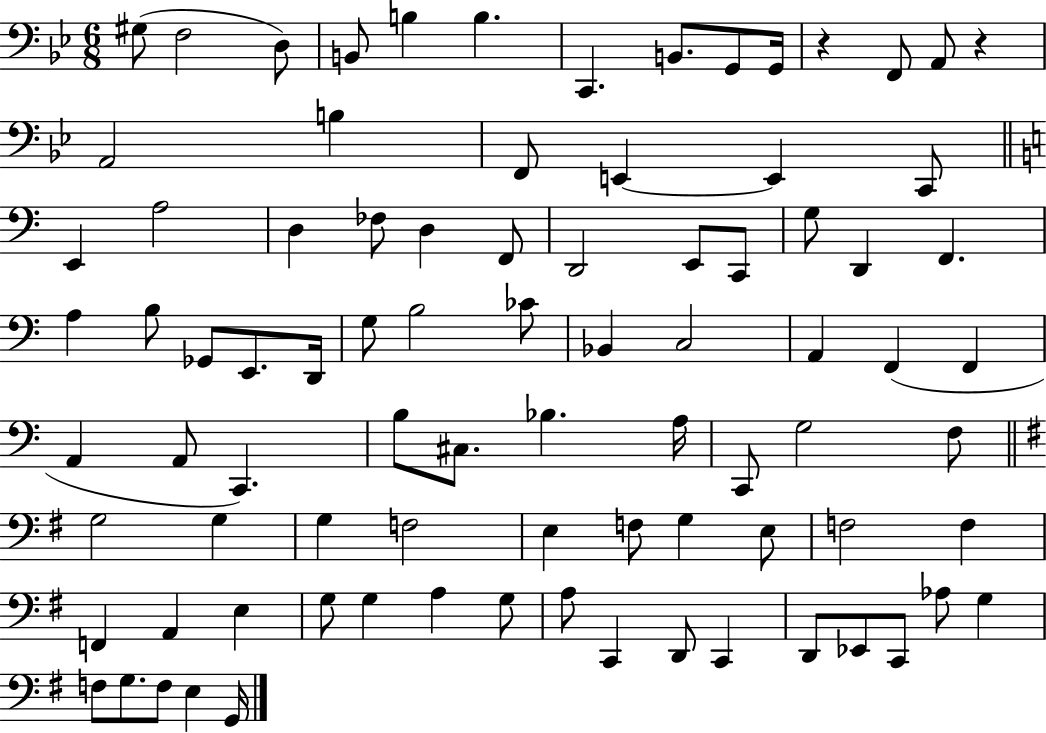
X:1
T:
M:6/8
L:1/8
K:Bb clef=bass
(^G, F,4 D,) | =B,, =B,2 =B,3 | C,,3 =B,,3/2 G,, G,,/2 | z2 F,, A,, z2 |
A,,4 =B,2 | F,, =E,,2- =E,,2 C,, ||
K:C clef=bass
E,,2 A,4 | D,2 _F, D,2 =F,, | D,,4 E,, C,, | G, D,,2 F,,3 |
A,2 B, _G,, E,,3/2 D,,/2 | G, B,4 _C | _B,,2 C,4 | A,,2 (F,,2 F,,2 |
A,,2 A,, C,,3) | B, ^C,3/2 _B,3 A,/2 | C,, G,4 F, ||
K:Em clef=bass
G,4 G,2 | G,2 =F,4 | E,2 =F, G,2 E, | =F,4 =F,2 |
=F,,2 A,,2 E,2 | G, G,2 A,2 G, | A, C,,2 D,, C,,2 | D,, _E,, C,, _A, G,2 |
=F, G,3/2 =F, E,2 G,,/2 |]